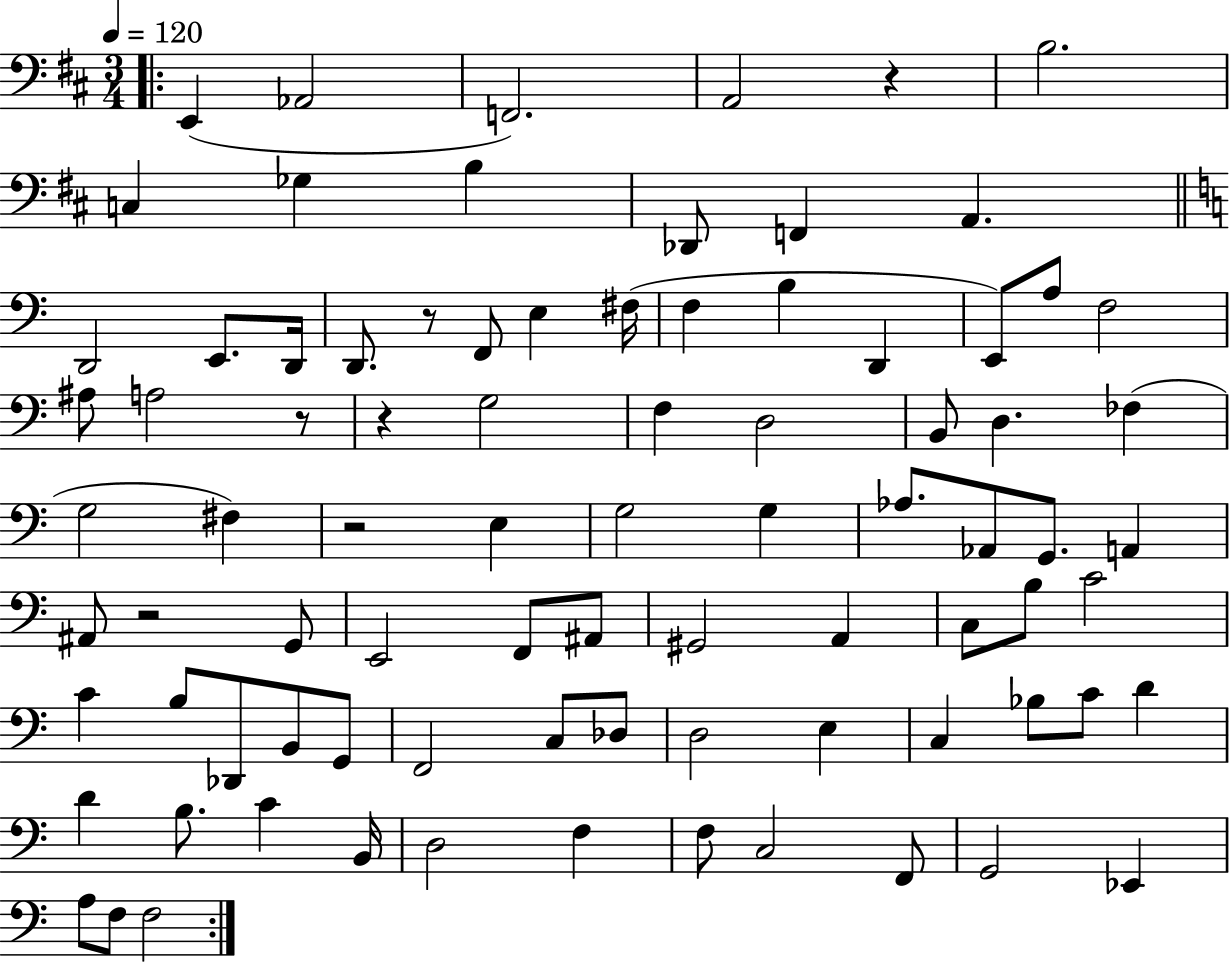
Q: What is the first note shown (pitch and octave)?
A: E2